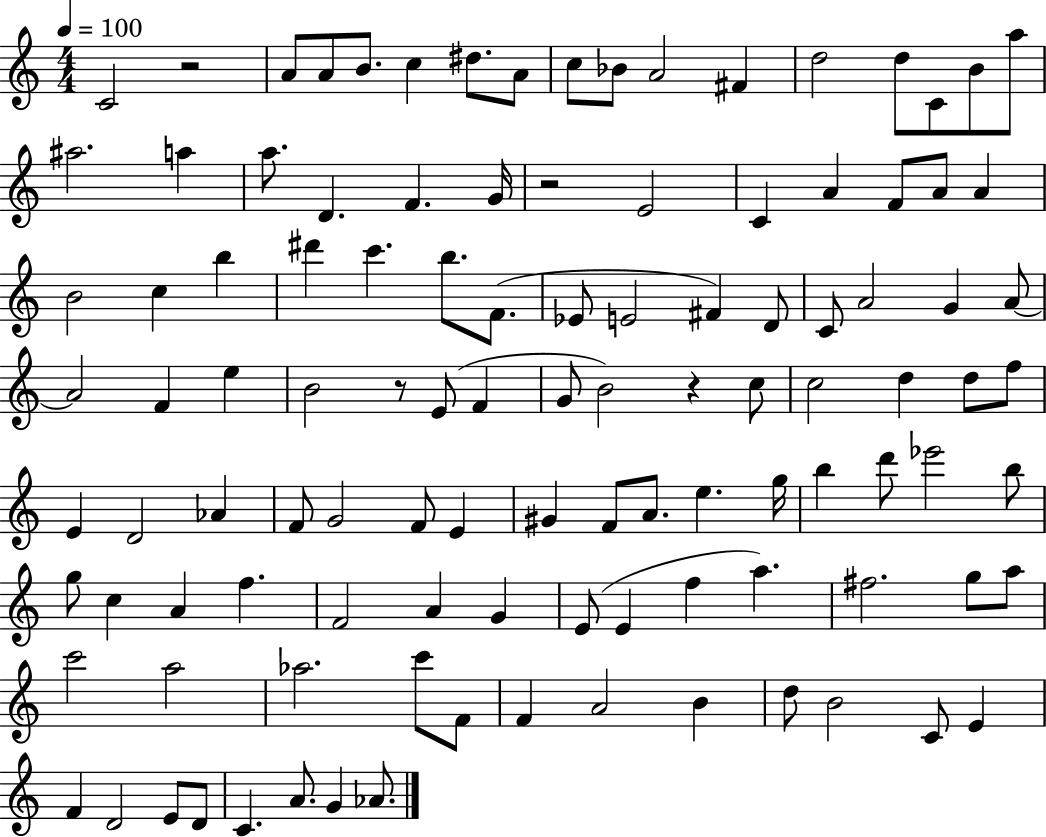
C4/h R/h A4/e A4/e B4/e. C5/q D#5/e. A4/e C5/e Bb4/e A4/h F#4/q D5/h D5/e C4/e B4/e A5/e A#5/h. A5/q A5/e. D4/q. F4/q. G4/s R/h E4/h C4/q A4/q F4/e A4/e A4/q B4/h C5/q B5/q D#6/q C6/q. B5/e. F4/e. Eb4/e E4/h F#4/q D4/e C4/e A4/h G4/q A4/e A4/h F4/q E5/q B4/h R/e E4/e F4/q G4/e B4/h R/q C5/e C5/h D5/q D5/e F5/e E4/q D4/h Ab4/q F4/e G4/h F4/e E4/q G#4/q F4/e A4/e. E5/q. G5/s B5/q D6/e Eb6/h B5/e G5/e C5/q A4/q F5/q. F4/h A4/q G4/q E4/e E4/q F5/q A5/q. F#5/h. G5/e A5/e C6/h A5/h Ab5/h. C6/e F4/e F4/q A4/h B4/q D5/e B4/h C4/e E4/q F4/q D4/h E4/e D4/e C4/q. A4/e. G4/q Ab4/e.